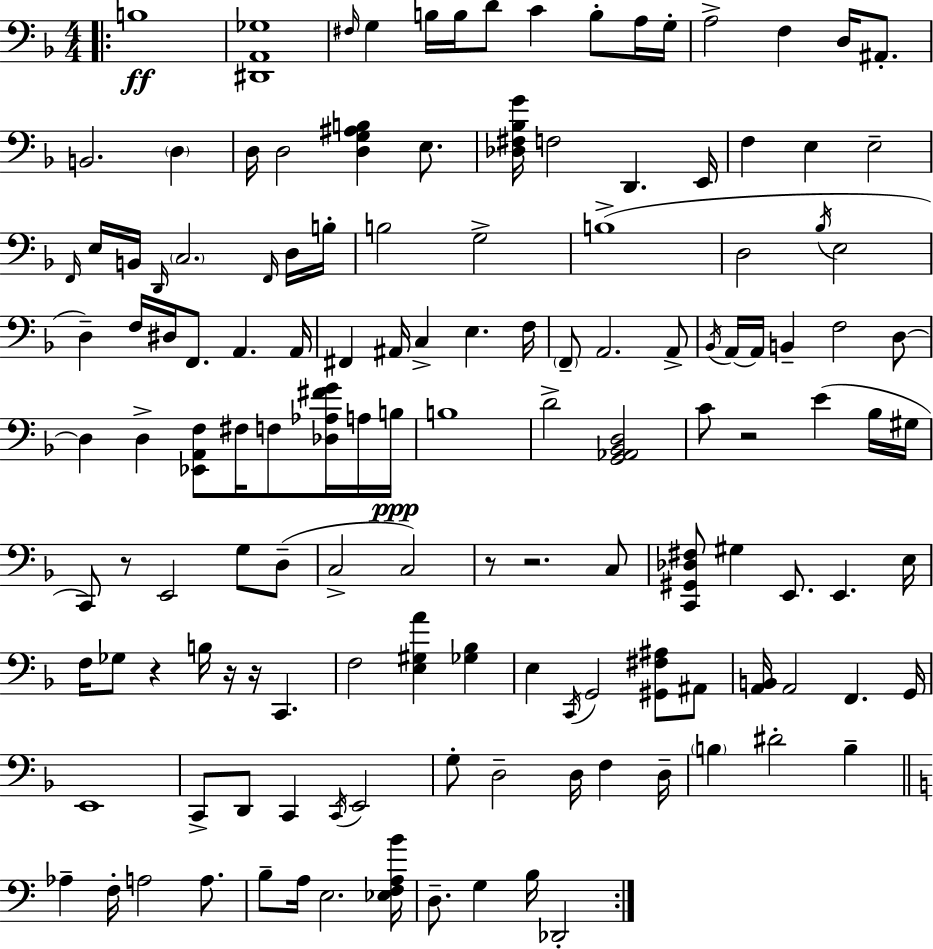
X:1
T:
M:4/4
L:1/8
K:F clef=bass
|: !ff!=B,8 | [^D,,A,,_G,]8 | {^F,/2} G,2 =B,/2 =B,/2 D C2 .=B, A,/2 .G,/2 | !accent!A,4 F,2 D,/2 .^A,,3/2 |
=B,,6 D,2 | D,/2 D,4 [D,G,^A,=B,]2 E,3/2 | [_D,^F,B,G]/2 =F,4 =D,,3 E,,/2 | F,2 E,2 !tenuto!E,4 |
{F,,/2} E,/2 =B,,/2 {D,,/2} C,6 {F,,/2} D,/2 .=B,/2 | =B,4 !accent!G,4 | (!accent!=B,8 | D,4 {/B,/2} E,4 |
!tenuto!D,2) F,/2 ^D,/2 F,,3/2 A,,3 A,,/2 | ^F,,2 ^A,,/2 !accent!C,2 E,3 =F,/2 | !tenuto!F,, A,,6 !accent!A,, | {/B,,/2} A,,/2- A,,/2 !tenuto!=B,,2 F,4 D,- |
D,2 !accent!D,2 [_E,,A,,F,] ^F,/2 =F, [_D,_A,^FG]/2 =A,/2 !ppp!=B,/2 | =B,8 | !accent!D4 [G,,_A,,B,,D,]4 | C z4 (E2 B,/2 ^G,/2 |
C,,) z E,,4 G, (!tenuto!D, | !accent!C,4 C,4) | z z6 C, | [C,,^G,,_D,^F,] ^G,2 E,,3/2 E,,3 E,/2 |
F,/2 _G, z2 =B,/2 z/2 z/2 C,,3 | F,4 [E,^G,A]2 [_G,B,]2 | E,2 {/C,,/2} G,,4 [^G,,^F,^A,] ^A,, | [A,,=B,,]/2 A,,4 F,,3 G,,/2 |
E,,8 | !accent!C,, D,, C,,2 {/C,,/2} E,,4 | .G, !tenuto!D,4 D,/2 F,2 !tenuto!D,/2 | =B,2 .^D4 !tenuto!=B,2 ||
K:C clef=bass
!tenuto!_A,2 .F,/2 =A,4 =A,3/2 | !tenuto!B, A,/2 E,6 [_E,F,A,B]/2 | !tenuto!D,3/2 G,2 B,/2 ._D,,4 :|